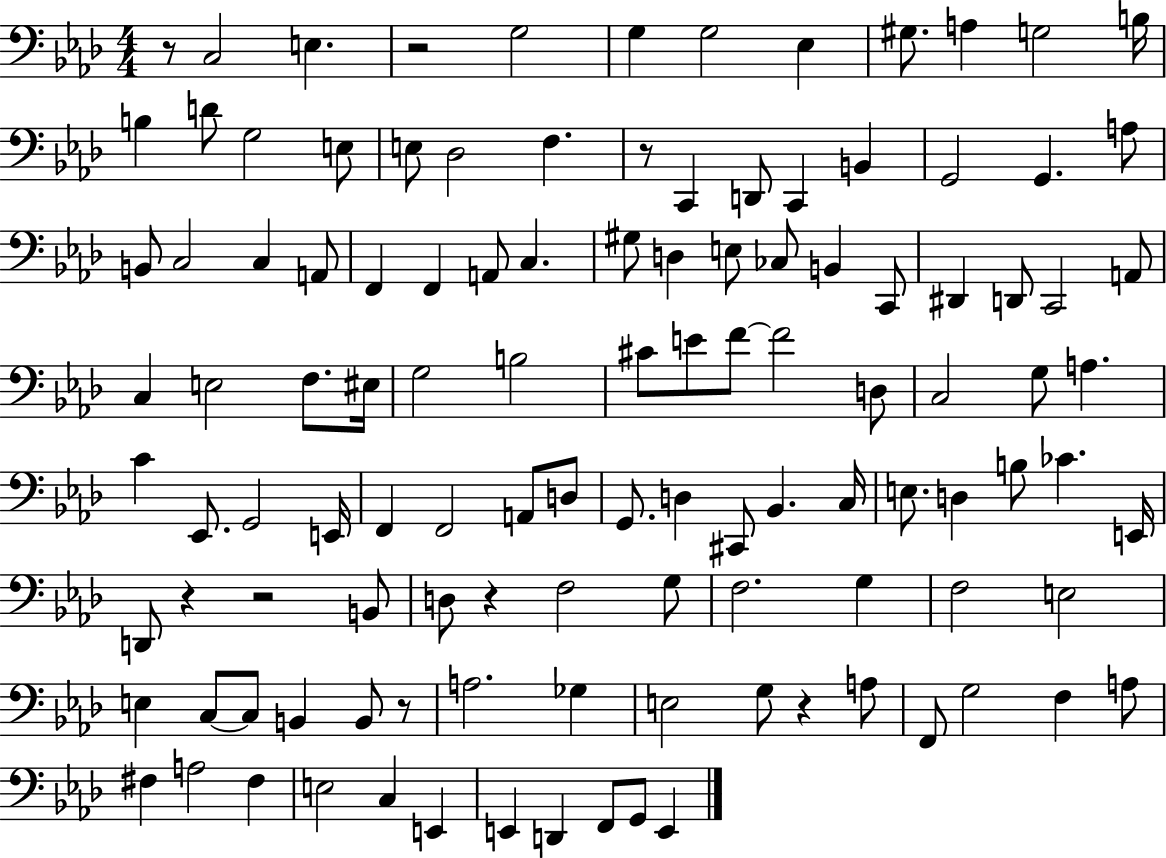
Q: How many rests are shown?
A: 8